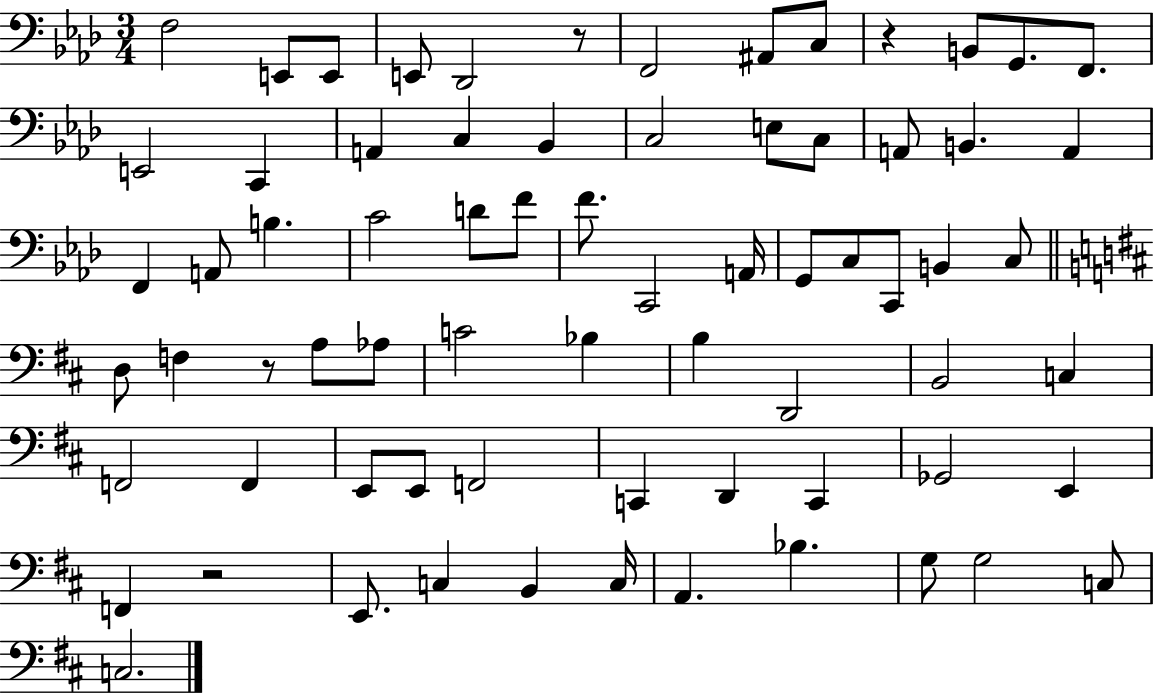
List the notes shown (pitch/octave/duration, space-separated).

F3/h E2/e E2/e E2/e Db2/h R/e F2/h A#2/e C3/e R/q B2/e G2/e. F2/e. E2/h C2/q A2/q C3/q Bb2/q C3/h E3/e C3/e A2/e B2/q. A2/q F2/q A2/e B3/q. C4/h D4/e F4/e F4/e. C2/h A2/s G2/e C3/e C2/e B2/q C3/e D3/e F3/q R/e A3/e Ab3/e C4/h Bb3/q B3/q D2/h B2/h C3/q F2/h F2/q E2/e E2/e F2/h C2/q D2/q C2/q Gb2/h E2/q F2/q R/h E2/e. C3/q B2/q C3/s A2/q. Bb3/q. G3/e G3/h C3/e C3/h.